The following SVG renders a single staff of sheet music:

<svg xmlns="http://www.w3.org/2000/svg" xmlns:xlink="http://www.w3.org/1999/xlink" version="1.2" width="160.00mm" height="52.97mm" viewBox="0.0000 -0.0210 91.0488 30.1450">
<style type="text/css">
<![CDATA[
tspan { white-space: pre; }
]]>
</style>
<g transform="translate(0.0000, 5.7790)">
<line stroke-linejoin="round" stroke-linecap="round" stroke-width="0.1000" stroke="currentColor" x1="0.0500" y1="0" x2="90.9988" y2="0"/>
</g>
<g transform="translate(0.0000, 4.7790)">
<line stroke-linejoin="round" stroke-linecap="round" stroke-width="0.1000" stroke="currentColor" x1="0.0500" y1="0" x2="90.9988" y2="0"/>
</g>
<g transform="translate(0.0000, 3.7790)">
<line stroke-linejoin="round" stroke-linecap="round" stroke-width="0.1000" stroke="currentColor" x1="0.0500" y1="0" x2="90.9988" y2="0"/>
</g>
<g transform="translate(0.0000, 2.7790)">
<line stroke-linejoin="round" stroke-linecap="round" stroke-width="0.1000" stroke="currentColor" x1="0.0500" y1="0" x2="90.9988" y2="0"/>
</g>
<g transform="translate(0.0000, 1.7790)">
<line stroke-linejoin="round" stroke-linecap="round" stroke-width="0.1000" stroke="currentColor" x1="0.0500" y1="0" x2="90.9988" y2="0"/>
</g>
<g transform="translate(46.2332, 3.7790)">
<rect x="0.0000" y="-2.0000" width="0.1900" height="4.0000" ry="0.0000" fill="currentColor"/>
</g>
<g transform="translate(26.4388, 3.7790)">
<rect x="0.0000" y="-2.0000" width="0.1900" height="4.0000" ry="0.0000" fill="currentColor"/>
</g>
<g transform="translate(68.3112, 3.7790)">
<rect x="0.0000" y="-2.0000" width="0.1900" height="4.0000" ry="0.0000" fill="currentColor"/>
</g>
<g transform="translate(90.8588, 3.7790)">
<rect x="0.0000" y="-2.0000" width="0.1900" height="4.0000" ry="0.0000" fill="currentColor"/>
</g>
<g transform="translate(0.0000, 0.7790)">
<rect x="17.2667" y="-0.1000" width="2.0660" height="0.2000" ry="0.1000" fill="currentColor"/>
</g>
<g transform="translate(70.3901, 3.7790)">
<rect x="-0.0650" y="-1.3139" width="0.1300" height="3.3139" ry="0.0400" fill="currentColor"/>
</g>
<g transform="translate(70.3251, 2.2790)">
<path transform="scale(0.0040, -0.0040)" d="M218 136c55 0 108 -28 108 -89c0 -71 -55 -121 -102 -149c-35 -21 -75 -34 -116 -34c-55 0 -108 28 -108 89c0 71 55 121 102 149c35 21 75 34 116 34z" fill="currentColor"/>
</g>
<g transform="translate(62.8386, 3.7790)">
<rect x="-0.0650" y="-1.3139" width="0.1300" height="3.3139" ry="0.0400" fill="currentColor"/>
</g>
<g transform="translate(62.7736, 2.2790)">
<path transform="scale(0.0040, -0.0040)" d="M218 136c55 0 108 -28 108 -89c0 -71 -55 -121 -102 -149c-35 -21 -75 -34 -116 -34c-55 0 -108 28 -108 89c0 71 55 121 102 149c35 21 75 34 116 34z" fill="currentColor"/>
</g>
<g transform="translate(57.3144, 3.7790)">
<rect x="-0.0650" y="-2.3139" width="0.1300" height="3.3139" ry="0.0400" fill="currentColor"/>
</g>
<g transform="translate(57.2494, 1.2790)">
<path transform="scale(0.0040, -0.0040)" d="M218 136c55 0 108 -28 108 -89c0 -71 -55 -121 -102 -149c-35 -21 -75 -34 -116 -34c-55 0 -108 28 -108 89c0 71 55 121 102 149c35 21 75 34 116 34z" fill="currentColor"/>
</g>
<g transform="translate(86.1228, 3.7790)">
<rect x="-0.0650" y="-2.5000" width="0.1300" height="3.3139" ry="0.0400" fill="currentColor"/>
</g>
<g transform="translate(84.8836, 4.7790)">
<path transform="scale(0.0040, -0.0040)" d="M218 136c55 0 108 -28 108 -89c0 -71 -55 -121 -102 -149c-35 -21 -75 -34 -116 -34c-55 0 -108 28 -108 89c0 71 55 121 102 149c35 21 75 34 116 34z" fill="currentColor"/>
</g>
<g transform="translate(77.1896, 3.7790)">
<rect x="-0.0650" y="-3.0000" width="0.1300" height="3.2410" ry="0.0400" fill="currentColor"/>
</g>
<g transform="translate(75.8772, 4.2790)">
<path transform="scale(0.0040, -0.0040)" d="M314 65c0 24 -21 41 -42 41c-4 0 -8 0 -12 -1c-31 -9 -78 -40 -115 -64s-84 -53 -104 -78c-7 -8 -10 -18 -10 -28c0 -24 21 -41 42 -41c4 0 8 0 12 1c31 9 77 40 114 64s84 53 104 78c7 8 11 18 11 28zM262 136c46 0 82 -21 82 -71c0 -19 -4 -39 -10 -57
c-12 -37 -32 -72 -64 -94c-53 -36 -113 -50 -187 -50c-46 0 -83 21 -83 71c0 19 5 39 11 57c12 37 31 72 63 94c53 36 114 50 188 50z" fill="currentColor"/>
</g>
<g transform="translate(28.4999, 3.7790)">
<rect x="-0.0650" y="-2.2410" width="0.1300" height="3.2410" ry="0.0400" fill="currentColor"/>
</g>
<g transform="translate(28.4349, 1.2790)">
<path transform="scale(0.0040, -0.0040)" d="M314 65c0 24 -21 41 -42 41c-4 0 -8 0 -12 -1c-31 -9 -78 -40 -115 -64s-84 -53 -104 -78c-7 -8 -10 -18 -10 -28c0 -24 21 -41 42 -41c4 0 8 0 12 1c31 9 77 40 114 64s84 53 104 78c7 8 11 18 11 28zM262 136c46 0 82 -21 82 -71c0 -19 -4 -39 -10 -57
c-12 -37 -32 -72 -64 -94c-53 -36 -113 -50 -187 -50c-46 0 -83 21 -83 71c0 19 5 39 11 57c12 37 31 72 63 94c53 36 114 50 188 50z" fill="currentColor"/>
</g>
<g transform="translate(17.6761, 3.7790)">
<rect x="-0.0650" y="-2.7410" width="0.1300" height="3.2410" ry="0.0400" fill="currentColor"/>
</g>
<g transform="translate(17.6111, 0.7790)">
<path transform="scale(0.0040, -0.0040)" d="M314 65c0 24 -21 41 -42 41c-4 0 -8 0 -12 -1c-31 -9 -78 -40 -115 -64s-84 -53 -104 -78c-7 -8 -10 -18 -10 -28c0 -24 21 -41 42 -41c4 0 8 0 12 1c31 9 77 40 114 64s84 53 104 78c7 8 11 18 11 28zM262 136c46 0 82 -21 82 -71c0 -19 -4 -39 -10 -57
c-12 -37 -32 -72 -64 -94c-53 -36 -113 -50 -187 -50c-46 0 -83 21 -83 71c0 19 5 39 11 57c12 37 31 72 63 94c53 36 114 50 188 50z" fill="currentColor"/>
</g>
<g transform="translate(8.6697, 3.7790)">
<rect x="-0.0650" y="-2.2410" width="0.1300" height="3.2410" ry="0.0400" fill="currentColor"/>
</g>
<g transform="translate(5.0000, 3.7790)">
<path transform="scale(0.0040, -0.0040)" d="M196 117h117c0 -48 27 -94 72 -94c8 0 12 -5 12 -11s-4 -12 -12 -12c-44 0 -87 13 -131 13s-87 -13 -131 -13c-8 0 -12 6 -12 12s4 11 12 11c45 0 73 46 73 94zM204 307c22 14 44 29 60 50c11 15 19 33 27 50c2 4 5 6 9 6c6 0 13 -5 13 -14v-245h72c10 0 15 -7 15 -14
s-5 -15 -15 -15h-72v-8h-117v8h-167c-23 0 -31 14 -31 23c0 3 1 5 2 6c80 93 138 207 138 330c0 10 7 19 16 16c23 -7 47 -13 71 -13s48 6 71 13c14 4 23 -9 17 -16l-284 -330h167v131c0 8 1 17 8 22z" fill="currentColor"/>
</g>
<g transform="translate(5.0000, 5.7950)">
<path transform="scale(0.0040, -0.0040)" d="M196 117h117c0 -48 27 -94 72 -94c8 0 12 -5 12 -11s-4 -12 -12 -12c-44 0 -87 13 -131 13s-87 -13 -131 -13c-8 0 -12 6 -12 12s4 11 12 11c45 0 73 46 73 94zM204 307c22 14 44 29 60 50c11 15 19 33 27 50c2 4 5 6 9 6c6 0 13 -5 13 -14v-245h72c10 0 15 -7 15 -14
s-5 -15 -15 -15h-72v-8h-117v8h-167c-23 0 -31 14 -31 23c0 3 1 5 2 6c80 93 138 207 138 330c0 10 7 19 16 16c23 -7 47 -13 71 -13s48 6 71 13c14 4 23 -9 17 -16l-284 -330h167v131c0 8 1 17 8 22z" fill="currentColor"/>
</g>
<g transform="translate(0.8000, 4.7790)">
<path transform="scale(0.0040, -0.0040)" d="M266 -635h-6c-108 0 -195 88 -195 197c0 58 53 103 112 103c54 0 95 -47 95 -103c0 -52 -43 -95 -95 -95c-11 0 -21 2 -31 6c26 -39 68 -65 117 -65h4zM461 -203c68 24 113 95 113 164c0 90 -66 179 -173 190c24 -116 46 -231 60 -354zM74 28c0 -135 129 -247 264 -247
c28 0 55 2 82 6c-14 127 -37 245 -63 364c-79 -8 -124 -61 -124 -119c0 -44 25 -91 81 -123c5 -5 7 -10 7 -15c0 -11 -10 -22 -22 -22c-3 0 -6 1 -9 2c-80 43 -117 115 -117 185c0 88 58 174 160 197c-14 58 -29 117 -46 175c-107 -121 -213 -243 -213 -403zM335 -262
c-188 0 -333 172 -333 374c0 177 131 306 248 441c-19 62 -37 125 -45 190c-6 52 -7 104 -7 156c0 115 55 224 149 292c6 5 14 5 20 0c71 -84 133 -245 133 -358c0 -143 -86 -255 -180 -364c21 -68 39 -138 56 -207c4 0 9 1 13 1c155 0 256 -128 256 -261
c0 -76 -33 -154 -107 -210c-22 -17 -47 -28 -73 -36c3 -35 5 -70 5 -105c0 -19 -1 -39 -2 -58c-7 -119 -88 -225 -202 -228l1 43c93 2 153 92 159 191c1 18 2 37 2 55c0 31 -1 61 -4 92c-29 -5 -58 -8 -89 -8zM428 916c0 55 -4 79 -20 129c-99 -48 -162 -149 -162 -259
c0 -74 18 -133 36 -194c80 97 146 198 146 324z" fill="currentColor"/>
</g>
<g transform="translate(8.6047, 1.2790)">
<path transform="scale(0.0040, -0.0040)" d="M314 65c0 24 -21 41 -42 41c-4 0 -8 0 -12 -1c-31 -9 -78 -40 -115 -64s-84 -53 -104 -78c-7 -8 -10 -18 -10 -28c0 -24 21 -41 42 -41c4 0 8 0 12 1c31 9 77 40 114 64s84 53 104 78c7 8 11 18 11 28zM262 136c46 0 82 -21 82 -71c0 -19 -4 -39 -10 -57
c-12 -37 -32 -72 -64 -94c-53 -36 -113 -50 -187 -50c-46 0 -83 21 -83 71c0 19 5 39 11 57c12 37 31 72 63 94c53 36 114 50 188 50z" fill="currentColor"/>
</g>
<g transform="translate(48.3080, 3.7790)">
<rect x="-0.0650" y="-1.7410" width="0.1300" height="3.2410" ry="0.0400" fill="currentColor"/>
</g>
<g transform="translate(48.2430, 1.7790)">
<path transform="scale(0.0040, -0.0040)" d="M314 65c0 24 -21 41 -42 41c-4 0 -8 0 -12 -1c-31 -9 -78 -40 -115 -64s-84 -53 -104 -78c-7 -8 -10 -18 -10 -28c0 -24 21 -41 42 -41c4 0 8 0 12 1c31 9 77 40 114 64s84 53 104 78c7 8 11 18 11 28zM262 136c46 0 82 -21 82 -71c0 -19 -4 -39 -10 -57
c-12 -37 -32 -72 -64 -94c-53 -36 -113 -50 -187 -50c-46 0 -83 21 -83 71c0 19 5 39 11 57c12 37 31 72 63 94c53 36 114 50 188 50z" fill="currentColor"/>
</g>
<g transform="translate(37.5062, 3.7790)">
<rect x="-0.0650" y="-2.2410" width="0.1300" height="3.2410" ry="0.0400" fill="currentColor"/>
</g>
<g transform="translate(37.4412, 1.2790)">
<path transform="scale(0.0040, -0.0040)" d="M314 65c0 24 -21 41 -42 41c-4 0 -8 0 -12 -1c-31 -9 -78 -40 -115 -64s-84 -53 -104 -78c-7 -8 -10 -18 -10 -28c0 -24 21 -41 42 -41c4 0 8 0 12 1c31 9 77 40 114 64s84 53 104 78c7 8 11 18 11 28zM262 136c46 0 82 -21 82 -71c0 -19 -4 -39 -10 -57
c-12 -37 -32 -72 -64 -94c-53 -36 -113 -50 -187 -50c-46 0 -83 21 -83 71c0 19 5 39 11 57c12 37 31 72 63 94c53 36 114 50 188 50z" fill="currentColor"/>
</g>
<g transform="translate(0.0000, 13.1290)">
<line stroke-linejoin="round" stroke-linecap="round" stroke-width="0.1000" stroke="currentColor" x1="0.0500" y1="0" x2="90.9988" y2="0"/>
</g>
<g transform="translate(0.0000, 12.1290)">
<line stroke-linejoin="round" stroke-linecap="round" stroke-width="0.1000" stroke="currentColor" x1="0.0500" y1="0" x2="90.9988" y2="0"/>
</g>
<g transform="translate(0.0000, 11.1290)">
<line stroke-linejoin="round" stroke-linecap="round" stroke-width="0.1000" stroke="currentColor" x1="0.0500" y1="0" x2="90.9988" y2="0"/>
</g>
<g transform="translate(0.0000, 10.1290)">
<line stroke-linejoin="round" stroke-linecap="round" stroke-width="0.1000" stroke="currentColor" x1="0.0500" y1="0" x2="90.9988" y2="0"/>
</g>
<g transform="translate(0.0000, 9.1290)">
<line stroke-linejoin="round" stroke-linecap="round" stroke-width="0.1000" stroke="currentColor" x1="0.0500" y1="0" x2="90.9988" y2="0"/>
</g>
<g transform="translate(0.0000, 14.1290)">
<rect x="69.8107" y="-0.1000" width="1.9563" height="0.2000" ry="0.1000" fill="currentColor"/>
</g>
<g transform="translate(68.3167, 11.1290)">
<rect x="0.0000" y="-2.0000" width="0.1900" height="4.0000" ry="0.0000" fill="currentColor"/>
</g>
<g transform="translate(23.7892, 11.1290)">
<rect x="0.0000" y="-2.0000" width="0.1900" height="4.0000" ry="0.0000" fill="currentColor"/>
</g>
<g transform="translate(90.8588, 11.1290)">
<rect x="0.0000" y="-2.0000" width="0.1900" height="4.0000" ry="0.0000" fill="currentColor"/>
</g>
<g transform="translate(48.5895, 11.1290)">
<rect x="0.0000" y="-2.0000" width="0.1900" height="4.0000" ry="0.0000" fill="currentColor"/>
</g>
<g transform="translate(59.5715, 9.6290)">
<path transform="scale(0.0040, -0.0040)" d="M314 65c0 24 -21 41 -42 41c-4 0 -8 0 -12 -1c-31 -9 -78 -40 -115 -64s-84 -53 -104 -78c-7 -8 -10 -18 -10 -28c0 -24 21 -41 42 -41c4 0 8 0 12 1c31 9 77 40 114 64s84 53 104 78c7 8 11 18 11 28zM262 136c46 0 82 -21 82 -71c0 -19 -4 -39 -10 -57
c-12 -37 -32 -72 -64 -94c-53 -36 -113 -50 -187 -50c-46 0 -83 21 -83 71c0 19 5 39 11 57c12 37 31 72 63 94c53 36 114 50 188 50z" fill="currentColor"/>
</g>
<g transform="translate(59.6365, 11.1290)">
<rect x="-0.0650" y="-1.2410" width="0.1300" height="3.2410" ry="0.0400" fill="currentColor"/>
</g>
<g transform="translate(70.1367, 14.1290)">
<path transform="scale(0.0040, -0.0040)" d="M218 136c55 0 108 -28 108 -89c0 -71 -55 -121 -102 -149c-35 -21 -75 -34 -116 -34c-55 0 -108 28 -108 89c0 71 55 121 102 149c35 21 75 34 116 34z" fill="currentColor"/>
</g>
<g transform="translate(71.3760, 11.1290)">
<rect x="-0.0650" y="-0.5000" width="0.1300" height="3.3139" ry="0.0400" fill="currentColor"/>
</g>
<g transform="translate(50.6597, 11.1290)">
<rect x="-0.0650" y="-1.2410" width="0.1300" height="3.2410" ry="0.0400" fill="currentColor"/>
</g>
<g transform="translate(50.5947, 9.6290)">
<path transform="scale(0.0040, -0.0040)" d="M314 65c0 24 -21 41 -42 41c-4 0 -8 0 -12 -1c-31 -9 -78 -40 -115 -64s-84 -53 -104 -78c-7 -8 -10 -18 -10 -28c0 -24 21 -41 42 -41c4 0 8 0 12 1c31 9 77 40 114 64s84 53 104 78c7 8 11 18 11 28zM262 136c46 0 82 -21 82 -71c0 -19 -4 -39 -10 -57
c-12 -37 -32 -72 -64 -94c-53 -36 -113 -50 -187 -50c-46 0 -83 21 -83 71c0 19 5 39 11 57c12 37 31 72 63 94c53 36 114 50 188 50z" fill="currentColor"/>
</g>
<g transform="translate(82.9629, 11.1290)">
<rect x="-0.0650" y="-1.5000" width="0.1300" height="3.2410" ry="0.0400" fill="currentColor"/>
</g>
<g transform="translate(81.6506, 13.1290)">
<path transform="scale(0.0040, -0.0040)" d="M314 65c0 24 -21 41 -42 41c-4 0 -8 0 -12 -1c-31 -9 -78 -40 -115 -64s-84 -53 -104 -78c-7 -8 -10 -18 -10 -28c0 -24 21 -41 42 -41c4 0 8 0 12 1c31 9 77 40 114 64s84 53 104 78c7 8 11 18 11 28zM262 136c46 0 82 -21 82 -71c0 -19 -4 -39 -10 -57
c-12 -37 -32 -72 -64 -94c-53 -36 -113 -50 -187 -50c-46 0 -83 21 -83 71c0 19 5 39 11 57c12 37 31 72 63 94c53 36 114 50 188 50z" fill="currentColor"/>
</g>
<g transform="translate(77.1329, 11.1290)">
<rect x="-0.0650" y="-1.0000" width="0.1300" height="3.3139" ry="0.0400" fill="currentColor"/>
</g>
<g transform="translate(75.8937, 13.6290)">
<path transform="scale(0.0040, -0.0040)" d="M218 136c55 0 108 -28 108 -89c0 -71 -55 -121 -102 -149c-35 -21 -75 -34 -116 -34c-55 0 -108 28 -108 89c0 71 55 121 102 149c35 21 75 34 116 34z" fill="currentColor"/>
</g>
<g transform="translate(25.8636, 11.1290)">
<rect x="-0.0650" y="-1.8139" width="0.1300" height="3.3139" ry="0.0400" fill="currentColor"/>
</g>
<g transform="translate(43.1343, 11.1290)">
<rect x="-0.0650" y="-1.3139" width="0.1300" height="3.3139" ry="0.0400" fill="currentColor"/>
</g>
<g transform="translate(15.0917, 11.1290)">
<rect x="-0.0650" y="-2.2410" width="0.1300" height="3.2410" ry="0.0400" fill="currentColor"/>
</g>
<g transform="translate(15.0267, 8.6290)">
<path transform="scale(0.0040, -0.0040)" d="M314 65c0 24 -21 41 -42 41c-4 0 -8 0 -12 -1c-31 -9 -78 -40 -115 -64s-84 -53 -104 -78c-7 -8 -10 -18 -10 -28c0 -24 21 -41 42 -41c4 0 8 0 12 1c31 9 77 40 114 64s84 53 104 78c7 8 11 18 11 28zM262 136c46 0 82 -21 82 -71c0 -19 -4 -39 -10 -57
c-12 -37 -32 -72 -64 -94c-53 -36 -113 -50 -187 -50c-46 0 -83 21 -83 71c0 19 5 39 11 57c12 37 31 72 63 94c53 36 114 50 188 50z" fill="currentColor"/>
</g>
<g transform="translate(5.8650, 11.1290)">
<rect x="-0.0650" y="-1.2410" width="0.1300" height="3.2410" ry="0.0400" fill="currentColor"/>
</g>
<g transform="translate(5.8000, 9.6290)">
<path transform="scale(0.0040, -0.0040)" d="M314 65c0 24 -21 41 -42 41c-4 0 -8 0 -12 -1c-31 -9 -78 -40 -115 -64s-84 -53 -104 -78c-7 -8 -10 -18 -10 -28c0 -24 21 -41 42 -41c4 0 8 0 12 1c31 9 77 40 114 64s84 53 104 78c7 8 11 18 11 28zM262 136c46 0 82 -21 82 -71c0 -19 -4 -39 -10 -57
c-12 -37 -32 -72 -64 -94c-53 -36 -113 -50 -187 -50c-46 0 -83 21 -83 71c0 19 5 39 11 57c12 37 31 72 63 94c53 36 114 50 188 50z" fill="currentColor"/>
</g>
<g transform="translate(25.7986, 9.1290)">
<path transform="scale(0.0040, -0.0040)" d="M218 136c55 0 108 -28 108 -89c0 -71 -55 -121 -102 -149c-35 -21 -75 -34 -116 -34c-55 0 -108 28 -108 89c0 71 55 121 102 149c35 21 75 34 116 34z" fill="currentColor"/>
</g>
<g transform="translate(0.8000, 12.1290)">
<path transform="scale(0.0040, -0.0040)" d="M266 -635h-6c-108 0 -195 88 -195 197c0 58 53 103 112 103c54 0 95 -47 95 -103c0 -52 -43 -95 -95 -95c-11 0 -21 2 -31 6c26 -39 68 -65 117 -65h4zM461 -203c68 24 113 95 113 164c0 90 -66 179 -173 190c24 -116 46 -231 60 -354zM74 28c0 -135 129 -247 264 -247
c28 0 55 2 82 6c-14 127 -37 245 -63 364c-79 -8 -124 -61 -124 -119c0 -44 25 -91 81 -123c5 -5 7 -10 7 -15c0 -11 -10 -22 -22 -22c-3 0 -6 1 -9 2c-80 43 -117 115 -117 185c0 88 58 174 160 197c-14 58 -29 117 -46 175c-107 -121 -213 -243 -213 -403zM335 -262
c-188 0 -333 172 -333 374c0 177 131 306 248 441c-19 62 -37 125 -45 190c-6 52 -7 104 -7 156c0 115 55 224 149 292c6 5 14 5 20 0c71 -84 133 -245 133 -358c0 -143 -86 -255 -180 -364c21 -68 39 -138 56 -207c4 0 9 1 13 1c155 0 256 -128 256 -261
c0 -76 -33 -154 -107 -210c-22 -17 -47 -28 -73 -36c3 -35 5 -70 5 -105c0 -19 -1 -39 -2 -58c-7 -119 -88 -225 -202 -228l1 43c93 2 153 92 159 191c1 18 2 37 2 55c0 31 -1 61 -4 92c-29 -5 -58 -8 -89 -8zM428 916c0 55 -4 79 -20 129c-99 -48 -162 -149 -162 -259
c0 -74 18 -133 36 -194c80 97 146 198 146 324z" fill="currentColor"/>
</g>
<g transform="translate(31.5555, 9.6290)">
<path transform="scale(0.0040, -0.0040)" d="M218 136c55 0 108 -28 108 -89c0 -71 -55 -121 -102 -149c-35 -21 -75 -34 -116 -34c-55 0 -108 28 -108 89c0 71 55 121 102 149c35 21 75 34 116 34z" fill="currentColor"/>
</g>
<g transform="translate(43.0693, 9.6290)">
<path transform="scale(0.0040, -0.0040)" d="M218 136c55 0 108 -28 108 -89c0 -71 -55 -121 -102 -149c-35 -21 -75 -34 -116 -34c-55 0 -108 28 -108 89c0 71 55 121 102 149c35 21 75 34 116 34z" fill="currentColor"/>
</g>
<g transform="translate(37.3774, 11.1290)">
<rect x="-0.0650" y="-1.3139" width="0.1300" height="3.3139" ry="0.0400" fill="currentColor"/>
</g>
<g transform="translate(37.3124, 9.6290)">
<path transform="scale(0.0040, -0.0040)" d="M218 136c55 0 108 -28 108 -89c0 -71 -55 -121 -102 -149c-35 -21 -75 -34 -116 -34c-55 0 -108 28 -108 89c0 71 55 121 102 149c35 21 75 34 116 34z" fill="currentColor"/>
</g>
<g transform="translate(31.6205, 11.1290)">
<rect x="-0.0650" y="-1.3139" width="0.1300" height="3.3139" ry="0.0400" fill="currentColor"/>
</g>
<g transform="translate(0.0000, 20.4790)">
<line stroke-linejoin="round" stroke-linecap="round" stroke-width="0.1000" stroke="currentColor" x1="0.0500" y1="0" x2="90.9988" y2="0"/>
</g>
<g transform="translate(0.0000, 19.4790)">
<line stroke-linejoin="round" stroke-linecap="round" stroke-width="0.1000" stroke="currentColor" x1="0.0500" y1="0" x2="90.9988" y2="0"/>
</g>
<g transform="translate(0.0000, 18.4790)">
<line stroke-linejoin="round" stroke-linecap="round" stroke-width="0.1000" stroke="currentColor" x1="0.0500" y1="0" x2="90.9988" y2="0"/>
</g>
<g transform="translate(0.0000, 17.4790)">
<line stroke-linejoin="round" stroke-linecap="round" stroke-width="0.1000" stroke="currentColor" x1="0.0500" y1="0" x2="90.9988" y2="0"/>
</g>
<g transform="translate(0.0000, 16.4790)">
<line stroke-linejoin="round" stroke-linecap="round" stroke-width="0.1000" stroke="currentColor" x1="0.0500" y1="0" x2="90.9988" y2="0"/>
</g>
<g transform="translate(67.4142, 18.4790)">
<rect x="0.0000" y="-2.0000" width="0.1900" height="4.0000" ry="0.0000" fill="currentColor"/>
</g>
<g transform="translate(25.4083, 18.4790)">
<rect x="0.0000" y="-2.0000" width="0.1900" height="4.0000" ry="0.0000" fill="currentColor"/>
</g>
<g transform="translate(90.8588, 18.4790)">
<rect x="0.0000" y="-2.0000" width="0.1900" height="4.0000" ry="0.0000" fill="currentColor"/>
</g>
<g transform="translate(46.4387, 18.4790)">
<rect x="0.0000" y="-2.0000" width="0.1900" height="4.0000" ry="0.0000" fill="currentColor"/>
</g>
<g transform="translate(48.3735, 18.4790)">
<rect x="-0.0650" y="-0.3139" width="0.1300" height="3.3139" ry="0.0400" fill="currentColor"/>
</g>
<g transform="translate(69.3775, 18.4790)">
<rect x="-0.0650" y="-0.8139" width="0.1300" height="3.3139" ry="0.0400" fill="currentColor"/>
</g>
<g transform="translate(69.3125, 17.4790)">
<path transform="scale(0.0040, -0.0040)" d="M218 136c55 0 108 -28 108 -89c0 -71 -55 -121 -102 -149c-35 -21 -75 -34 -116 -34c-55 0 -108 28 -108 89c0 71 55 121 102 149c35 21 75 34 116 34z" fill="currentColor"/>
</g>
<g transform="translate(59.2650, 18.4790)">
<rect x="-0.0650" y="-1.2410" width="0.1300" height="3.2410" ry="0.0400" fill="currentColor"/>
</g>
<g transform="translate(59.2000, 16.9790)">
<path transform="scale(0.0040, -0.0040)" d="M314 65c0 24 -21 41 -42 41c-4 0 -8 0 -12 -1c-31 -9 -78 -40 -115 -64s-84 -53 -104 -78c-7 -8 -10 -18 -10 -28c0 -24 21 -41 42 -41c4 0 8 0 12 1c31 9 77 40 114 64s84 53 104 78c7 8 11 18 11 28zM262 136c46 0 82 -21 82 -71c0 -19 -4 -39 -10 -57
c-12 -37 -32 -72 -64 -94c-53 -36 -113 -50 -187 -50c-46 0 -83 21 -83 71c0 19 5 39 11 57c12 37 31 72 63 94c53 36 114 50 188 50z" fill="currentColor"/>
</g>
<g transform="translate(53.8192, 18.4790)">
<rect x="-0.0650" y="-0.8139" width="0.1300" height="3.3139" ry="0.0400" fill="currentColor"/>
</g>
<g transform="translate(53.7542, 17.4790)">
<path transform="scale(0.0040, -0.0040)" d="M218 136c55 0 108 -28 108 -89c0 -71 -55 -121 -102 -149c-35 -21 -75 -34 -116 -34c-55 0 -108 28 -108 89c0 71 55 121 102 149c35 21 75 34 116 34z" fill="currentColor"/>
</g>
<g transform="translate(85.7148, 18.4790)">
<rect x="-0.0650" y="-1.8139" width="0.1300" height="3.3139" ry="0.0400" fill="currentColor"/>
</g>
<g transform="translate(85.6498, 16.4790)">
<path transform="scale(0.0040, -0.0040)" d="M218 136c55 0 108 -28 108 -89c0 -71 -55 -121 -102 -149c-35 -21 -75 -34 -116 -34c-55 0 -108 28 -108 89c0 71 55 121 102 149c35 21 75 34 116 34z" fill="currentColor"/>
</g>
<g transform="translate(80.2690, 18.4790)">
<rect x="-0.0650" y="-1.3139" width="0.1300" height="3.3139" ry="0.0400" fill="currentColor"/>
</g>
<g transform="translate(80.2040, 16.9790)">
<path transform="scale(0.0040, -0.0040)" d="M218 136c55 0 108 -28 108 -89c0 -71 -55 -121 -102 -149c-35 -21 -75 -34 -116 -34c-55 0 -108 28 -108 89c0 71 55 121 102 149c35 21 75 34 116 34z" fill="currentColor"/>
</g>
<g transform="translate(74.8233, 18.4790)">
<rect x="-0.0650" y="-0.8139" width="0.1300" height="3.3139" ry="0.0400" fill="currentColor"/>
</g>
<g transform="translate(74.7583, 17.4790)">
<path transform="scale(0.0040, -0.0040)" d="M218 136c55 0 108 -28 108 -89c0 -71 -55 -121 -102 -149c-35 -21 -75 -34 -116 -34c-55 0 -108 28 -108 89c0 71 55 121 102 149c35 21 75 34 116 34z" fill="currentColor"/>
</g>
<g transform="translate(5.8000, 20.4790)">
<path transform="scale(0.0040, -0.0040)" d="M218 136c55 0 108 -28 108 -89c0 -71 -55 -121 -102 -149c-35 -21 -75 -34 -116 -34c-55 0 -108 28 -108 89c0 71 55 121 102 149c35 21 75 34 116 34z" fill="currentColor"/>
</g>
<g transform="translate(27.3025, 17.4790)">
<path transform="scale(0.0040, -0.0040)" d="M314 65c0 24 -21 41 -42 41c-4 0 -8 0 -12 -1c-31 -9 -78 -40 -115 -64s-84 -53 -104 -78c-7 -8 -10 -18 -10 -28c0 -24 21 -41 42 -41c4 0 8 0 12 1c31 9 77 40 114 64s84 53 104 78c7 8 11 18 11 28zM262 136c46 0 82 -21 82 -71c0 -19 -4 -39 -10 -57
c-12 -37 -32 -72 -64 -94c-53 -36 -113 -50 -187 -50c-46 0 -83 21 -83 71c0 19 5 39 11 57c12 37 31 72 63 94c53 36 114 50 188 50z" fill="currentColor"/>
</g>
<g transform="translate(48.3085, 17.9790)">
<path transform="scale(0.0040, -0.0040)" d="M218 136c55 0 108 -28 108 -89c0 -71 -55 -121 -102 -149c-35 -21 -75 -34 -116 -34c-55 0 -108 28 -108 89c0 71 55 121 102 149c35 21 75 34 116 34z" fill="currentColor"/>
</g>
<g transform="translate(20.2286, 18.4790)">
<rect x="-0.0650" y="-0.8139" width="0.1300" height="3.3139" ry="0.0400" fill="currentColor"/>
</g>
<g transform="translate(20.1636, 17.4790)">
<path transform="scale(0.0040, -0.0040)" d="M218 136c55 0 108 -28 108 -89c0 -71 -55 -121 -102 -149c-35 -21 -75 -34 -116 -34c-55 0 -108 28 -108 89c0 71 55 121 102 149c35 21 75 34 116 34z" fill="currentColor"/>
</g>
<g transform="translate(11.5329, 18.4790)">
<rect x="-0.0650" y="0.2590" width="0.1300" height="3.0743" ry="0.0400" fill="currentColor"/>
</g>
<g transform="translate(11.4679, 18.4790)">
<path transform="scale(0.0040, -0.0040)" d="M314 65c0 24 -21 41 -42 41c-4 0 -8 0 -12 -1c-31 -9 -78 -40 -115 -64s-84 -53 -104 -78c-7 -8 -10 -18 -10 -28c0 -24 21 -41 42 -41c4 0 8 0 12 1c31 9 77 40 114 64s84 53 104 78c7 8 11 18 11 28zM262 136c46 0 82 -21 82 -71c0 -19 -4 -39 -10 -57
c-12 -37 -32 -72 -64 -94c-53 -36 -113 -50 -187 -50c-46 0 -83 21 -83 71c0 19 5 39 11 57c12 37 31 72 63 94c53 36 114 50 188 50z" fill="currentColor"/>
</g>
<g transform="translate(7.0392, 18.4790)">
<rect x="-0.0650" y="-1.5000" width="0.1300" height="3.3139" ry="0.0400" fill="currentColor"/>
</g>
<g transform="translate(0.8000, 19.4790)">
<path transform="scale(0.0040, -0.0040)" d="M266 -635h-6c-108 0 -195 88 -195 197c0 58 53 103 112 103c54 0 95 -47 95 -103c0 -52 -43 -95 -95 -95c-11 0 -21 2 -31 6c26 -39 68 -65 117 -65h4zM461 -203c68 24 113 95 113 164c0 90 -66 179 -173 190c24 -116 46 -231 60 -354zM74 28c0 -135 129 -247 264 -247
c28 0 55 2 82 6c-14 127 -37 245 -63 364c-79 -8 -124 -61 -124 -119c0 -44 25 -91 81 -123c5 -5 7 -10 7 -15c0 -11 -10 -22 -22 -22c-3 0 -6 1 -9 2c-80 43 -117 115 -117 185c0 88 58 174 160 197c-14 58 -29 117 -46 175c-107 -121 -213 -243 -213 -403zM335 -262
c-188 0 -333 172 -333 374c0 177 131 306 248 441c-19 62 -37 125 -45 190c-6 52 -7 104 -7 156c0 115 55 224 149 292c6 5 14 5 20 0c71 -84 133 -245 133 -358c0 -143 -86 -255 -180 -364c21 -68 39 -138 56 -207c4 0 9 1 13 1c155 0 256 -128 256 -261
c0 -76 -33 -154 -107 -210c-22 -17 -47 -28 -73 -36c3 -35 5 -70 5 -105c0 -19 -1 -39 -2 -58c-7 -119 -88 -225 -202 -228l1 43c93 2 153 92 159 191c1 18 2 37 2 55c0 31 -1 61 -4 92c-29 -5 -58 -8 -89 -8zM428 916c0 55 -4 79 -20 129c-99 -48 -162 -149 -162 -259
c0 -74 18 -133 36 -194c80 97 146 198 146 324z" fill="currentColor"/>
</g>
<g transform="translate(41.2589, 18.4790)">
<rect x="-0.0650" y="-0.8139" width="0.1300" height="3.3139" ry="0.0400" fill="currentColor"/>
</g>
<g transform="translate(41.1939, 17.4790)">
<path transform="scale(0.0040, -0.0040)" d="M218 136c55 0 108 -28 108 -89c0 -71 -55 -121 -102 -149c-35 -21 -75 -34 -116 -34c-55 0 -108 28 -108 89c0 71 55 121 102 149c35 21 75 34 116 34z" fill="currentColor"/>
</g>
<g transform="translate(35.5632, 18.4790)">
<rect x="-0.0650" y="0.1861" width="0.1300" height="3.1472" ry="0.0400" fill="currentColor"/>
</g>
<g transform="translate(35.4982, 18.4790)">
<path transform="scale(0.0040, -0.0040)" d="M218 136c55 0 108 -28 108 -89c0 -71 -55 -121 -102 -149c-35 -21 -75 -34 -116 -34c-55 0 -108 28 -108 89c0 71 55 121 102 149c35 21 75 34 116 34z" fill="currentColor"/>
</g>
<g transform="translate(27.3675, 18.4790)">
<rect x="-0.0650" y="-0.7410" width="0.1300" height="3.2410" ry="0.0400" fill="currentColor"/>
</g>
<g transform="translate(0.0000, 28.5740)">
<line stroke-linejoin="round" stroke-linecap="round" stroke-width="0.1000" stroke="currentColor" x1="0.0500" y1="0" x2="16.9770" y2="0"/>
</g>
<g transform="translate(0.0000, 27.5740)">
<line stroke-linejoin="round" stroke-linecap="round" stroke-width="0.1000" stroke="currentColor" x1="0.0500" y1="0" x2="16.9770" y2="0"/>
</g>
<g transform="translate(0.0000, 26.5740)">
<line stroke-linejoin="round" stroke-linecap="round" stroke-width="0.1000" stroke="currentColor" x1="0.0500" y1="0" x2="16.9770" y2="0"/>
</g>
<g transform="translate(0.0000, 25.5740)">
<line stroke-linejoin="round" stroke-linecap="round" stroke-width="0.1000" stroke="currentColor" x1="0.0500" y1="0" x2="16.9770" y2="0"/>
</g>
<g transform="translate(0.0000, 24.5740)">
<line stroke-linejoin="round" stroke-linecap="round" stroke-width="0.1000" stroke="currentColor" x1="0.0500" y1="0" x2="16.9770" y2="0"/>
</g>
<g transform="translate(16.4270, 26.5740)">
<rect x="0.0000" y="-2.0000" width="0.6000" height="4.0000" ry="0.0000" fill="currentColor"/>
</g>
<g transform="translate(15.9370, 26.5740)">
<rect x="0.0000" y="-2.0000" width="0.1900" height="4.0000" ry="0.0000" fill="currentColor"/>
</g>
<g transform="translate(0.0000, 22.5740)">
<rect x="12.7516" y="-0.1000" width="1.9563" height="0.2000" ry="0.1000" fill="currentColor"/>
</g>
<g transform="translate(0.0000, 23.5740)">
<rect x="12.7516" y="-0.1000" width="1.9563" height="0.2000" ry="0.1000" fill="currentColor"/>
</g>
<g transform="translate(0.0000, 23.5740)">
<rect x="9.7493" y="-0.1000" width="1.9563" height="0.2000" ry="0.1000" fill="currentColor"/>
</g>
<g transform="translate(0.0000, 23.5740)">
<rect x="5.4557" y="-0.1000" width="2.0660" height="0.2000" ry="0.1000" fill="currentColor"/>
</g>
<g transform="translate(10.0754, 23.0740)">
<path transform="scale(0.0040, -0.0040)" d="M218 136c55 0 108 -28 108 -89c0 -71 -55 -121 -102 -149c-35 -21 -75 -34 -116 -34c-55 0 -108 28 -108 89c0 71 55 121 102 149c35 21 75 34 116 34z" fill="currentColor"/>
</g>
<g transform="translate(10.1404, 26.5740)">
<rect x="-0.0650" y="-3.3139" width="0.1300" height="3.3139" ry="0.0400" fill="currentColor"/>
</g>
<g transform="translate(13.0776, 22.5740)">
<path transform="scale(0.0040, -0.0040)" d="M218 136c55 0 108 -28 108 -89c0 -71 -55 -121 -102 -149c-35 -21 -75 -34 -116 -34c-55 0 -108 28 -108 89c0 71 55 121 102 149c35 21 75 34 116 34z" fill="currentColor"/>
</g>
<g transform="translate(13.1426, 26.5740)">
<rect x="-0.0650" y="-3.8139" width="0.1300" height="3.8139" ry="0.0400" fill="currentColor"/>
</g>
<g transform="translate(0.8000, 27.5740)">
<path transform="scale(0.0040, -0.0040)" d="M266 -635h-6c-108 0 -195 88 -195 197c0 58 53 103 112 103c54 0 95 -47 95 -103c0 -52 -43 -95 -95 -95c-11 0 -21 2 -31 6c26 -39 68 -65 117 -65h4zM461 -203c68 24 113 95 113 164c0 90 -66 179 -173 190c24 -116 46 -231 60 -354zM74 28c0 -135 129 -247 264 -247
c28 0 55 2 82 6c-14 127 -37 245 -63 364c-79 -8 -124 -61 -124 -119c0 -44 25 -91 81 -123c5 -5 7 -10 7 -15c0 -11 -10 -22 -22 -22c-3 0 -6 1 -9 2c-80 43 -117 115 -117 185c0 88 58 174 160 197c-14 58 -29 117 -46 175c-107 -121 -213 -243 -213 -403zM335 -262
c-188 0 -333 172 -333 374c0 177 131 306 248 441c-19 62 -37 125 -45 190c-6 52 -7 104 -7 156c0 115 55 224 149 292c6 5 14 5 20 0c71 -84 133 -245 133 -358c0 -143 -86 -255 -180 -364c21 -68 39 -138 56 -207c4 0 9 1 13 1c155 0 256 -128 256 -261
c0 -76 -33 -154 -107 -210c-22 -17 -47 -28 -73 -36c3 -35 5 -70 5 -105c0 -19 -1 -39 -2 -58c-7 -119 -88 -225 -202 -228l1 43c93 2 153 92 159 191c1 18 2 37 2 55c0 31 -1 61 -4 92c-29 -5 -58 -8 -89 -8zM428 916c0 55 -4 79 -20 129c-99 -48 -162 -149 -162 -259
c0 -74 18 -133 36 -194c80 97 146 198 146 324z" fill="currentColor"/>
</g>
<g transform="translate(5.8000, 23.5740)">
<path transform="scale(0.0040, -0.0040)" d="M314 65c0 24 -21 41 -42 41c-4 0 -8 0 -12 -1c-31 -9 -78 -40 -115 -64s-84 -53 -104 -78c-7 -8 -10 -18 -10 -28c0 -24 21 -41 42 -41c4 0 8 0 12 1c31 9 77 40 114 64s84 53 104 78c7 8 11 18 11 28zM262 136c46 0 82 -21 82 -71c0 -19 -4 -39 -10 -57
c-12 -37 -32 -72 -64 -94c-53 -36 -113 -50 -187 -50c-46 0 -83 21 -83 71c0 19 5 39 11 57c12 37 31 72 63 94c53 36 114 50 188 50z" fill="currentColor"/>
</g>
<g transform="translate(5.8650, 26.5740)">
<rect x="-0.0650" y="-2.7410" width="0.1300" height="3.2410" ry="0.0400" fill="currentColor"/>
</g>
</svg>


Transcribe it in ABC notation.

X:1
T:
M:4/4
L:1/8
K:C
g4 a4 | g4 g4 | f4 g2 e2 | e2 A4 G2 |
e4 g4 | f2 e2 e2 e2 | e4 e4 | C2 D2 E4 |
E2 B4 d2 | d4 B2 d2 | c2 d2 e4 | d2 d2 e2 f2 |
a4 b2 c'2 |]